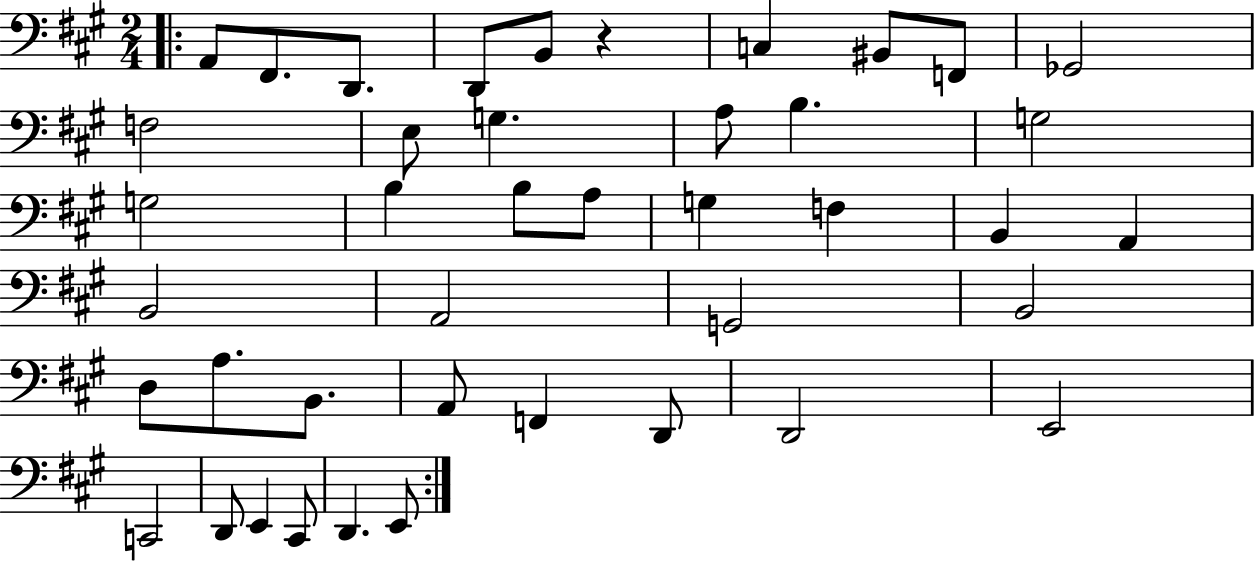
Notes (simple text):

A2/e F#2/e. D2/e. D2/e B2/e R/q C3/q B#2/e F2/e Gb2/h F3/h E3/e G3/q. A3/e B3/q. G3/h G3/h B3/q B3/e A3/e G3/q F3/q B2/q A2/q B2/h A2/h G2/h B2/h D3/e A3/e. B2/e. A2/e F2/q D2/e D2/h E2/h C2/h D2/e E2/q C#2/e D2/q. E2/e